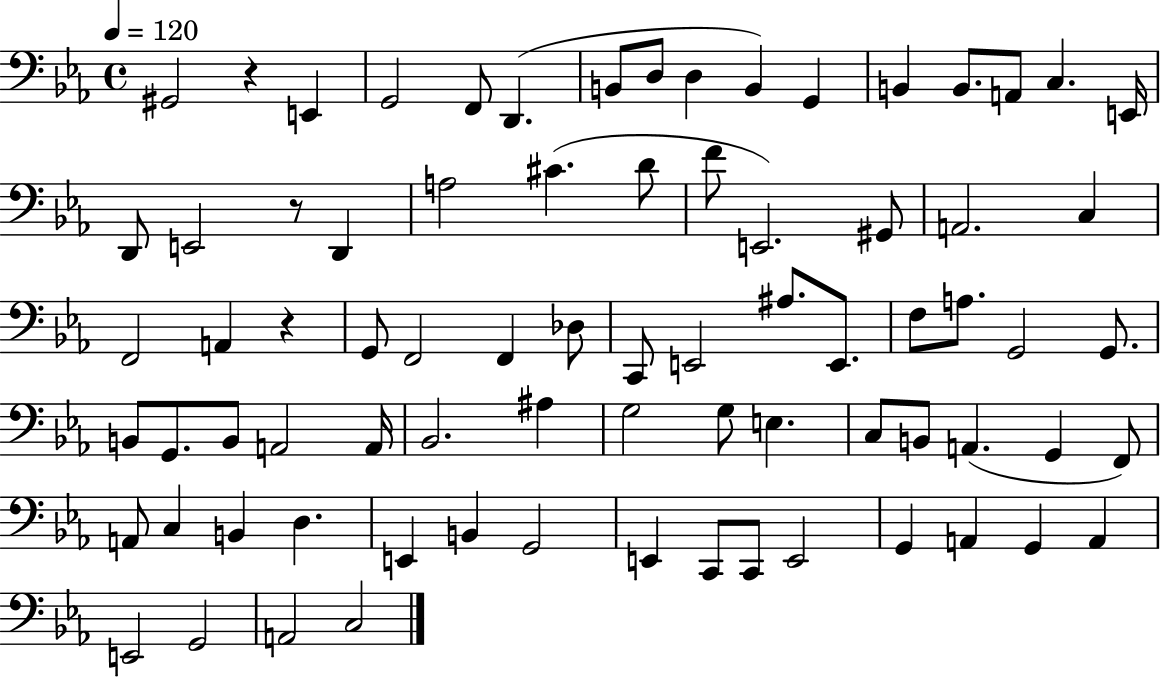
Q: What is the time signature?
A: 4/4